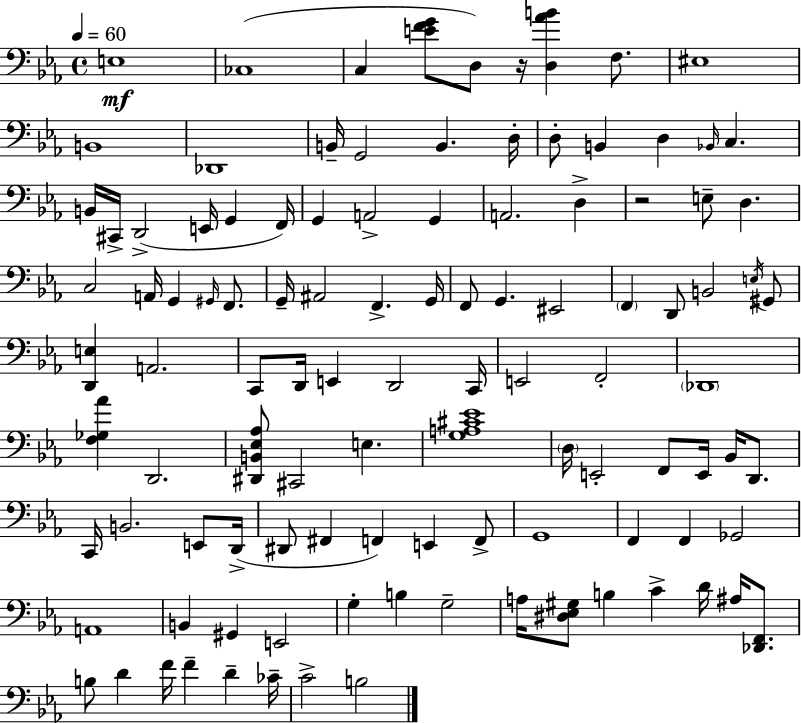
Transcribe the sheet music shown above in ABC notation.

X:1
T:
M:C
L:1/8
Q:1/4=60
K:Cm clef=bass
!mf!=E,8 | (_C,8 | C,2 [=EFG] D,) z/2 [D,A=B]2 F,3/2 | ^E,8 |
=B,,8 | _D,,8 | !tenuto!=B,,/2 G,,4 =B,,3 .D,/2 | .D, =B,,2 D,2 {_B,,/2} C,3 |
=B,,/2 !accent!^C,,/2 (!accent!D,,4 =E,,/2 G,,2 F,,/2) | G,,2 !accent!=A,,4 G,,2 | =A,,6 !accent!D,2 | z4 !tenuto!=E, D,3 |
C,4 =A,,/2 G,,2 {^G,,/2} F,,3/2 | !tenuto!G,,/2 ^A,,4 !accent!F,,3 G,,/2 | F,, G,,3 ^E,,4 | F,,2 D,, =B,,4 {/=E,/2} ^G,, |
[D,,=E,]2 =A,,6 | C,, D,,/2 =E,,2 D,,4 C,,/2 | =E,,4 .F,,4 | _D,,8 |
[F,_G,A]2 D,,6 | [^D,,=B,,E,A,] ^C,,4 =E,3 | [G,=A,^CE]8 | D,/2 .=E,,4 F,, =E,,/2 B,,/2 D,,3/2 |
C,,/2 =B,,6 =E,, (!accent!D,,/2 | ^D,, ^F,,2 =F,,2) =E,,2 !accent!=F,, | G,,8 | F,,2 F,,2 _G,,4 |
=A,,8 | =B,,2 ^G,,2 =E,,4 | .G,2 =B,2 !tenuto!G,4 | =A,/2 [^D,E,^G,] =B,2 !accent!C2 =D/2 ^A,/2 [_D,,F,,]3/2 |
=B, D2 F/2 !tenuto!F2 !tenuto!D2 !tenuto!_C/2 | !accent!C4 =B,4 |]